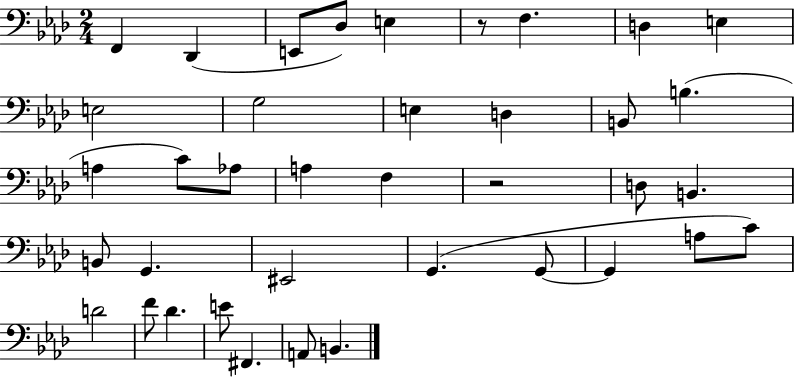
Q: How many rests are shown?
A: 2